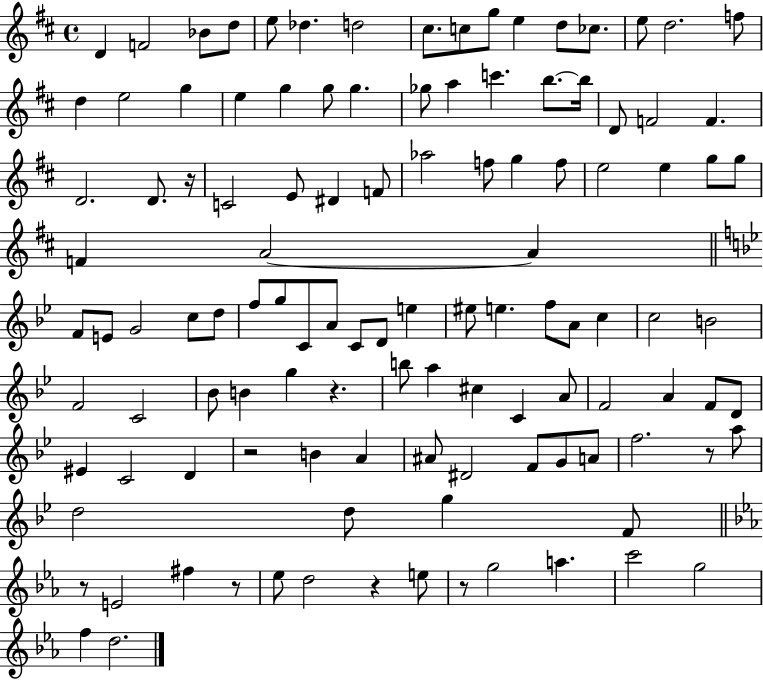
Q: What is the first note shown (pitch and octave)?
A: D4